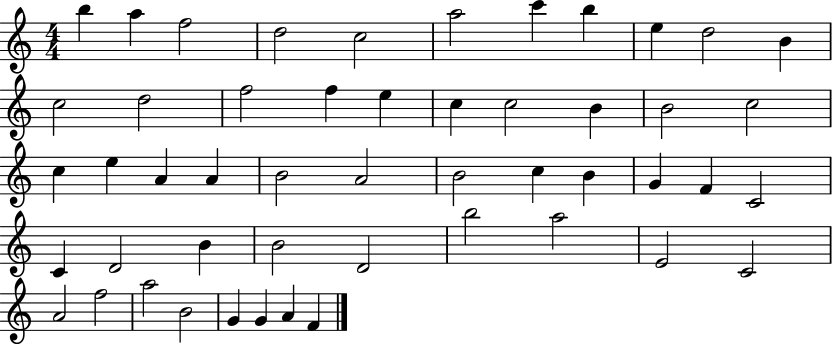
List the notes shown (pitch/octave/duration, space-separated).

B5/q A5/q F5/h D5/h C5/h A5/h C6/q B5/q E5/q D5/h B4/q C5/h D5/h F5/h F5/q E5/q C5/q C5/h B4/q B4/h C5/h C5/q E5/q A4/q A4/q B4/h A4/h B4/h C5/q B4/q G4/q F4/q C4/h C4/q D4/h B4/q B4/h D4/h B5/h A5/h E4/h C4/h A4/h F5/h A5/h B4/h G4/q G4/q A4/q F4/q